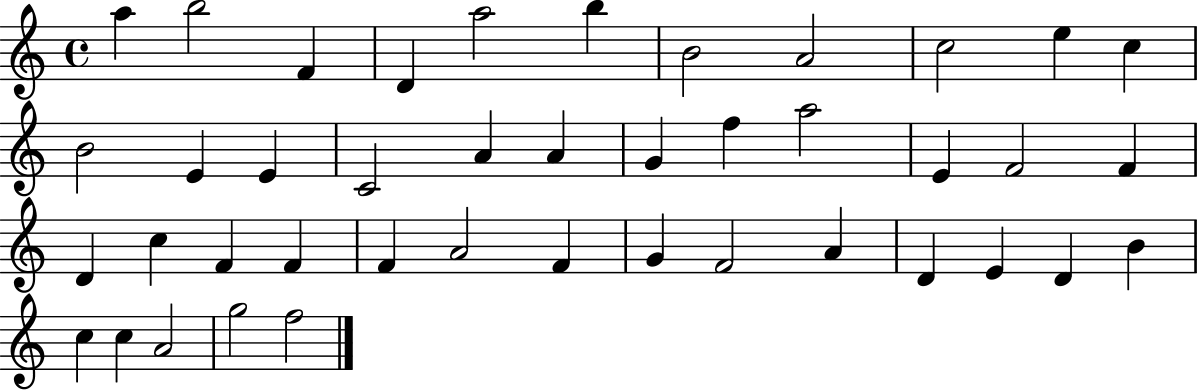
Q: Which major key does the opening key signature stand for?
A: C major